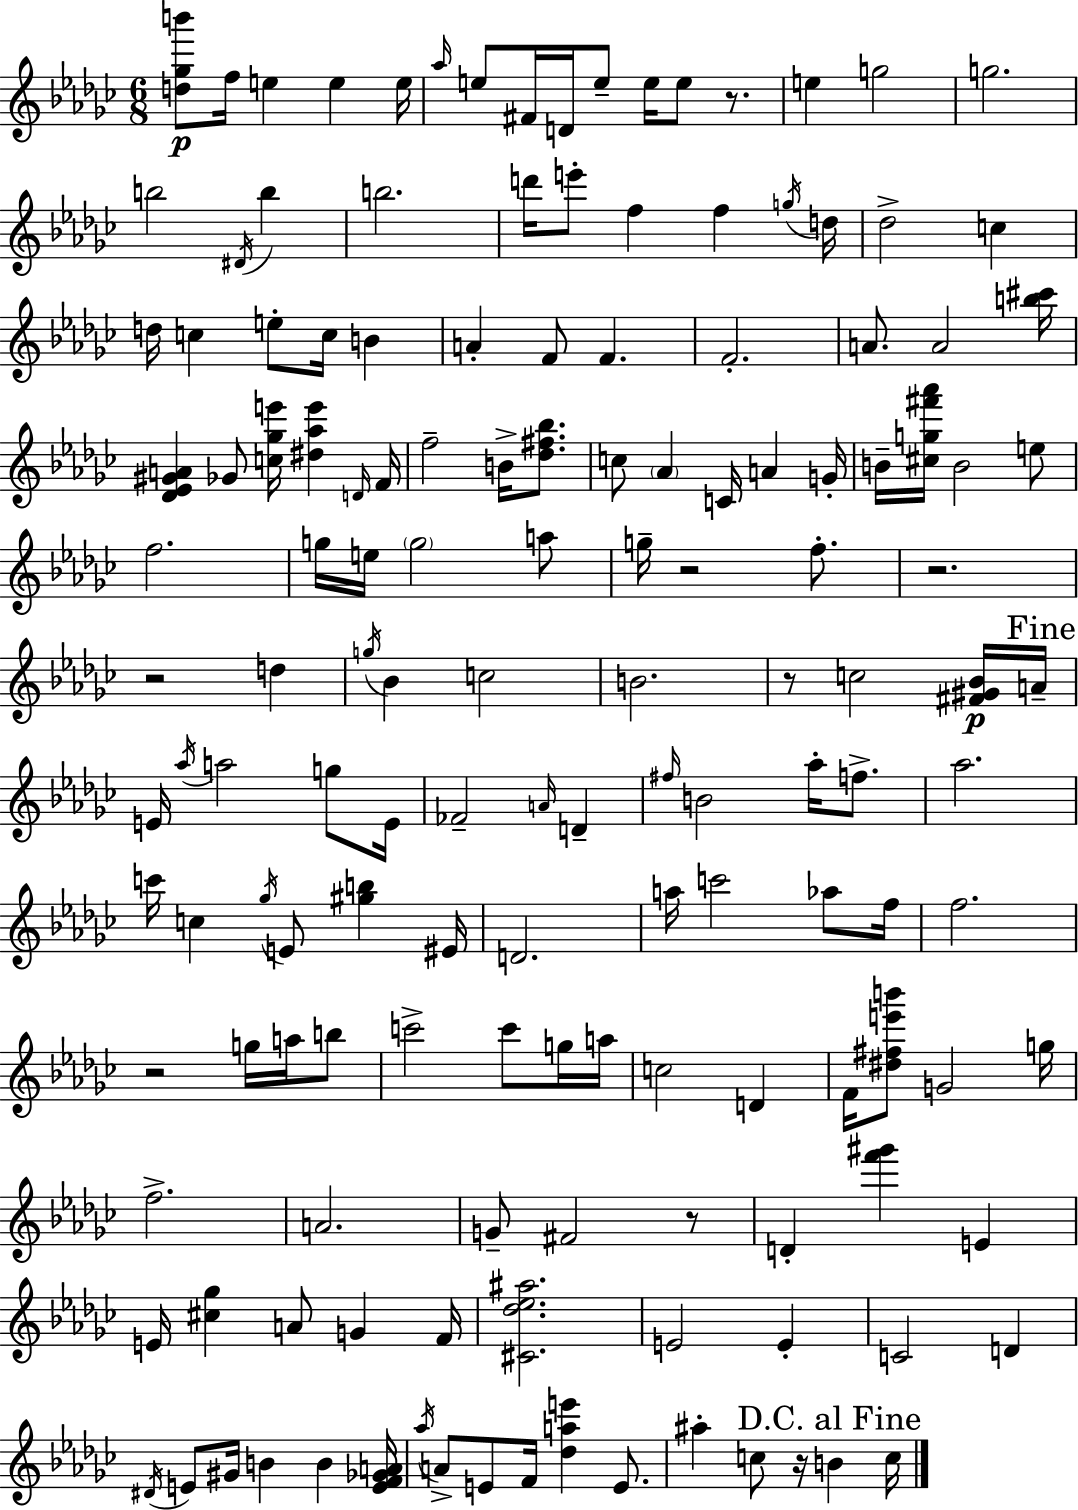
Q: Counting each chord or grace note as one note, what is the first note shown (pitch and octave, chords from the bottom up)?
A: [D5,Gb5,B6]